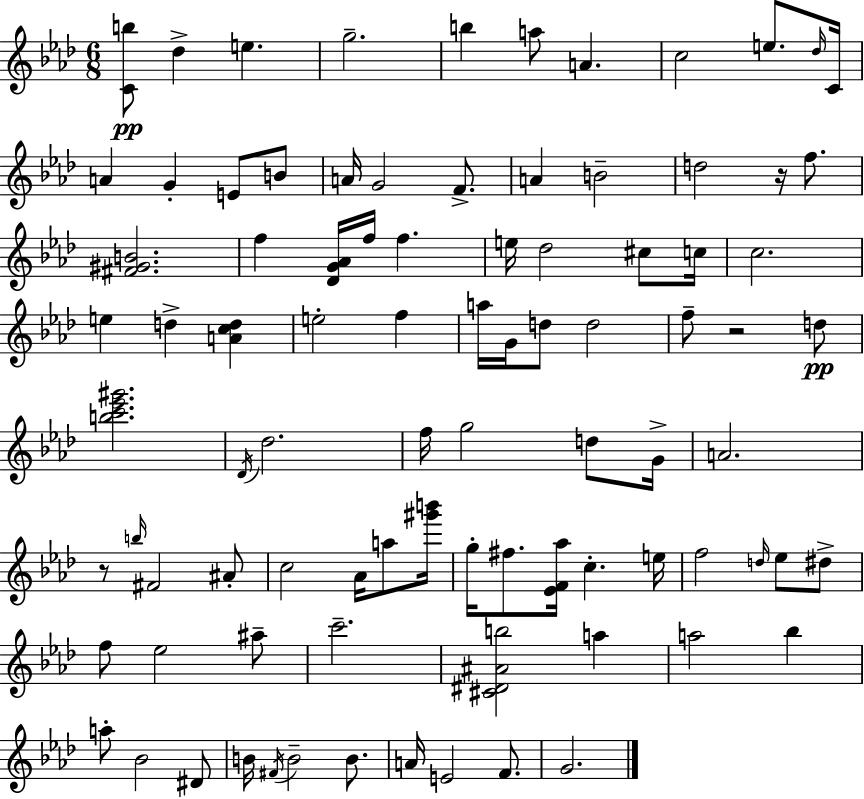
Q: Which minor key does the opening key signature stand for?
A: F minor